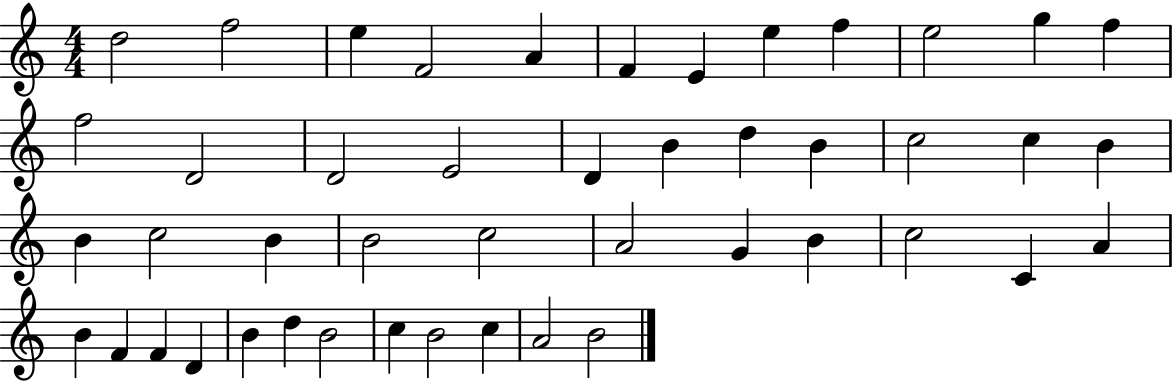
D5/h F5/h E5/q F4/h A4/q F4/q E4/q E5/q F5/q E5/h G5/q F5/q F5/h D4/h D4/h E4/h D4/q B4/q D5/q B4/q C5/h C5/q B4/q B4/q C5/h B4/q B4/h C5/h A4/h G4/q B4/q C5/h C4/q A4/q B4/q F4/q F4/q D4/q B4/q D5/q B4/h C5/q B4/h C5/q A4/h B4/h